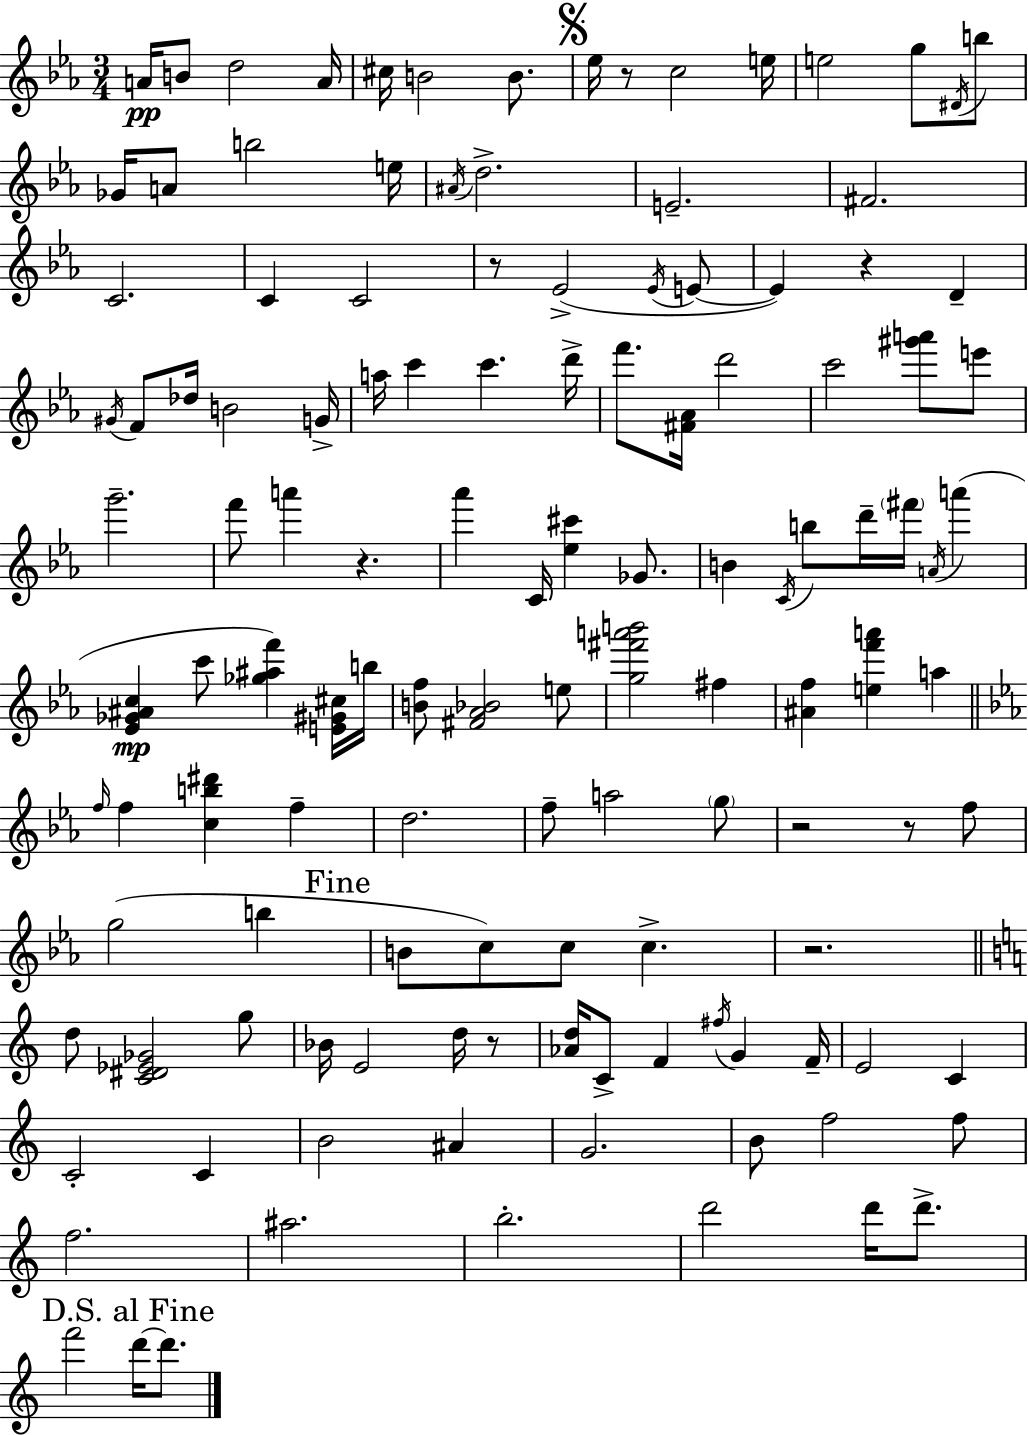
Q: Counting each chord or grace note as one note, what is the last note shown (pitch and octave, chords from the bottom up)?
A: D6